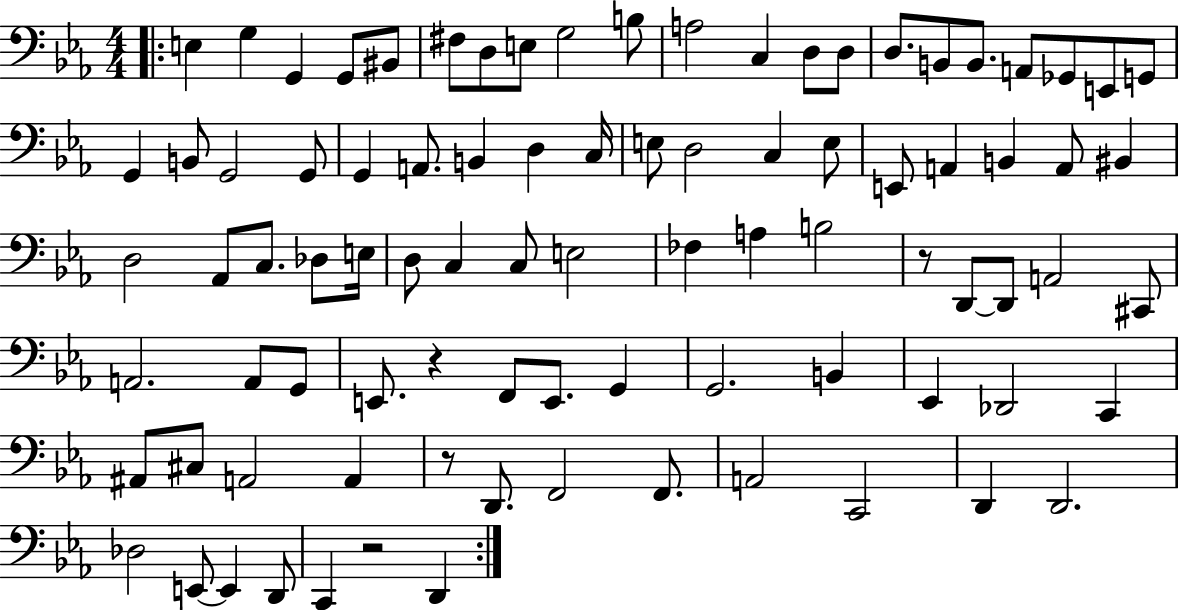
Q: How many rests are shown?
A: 4